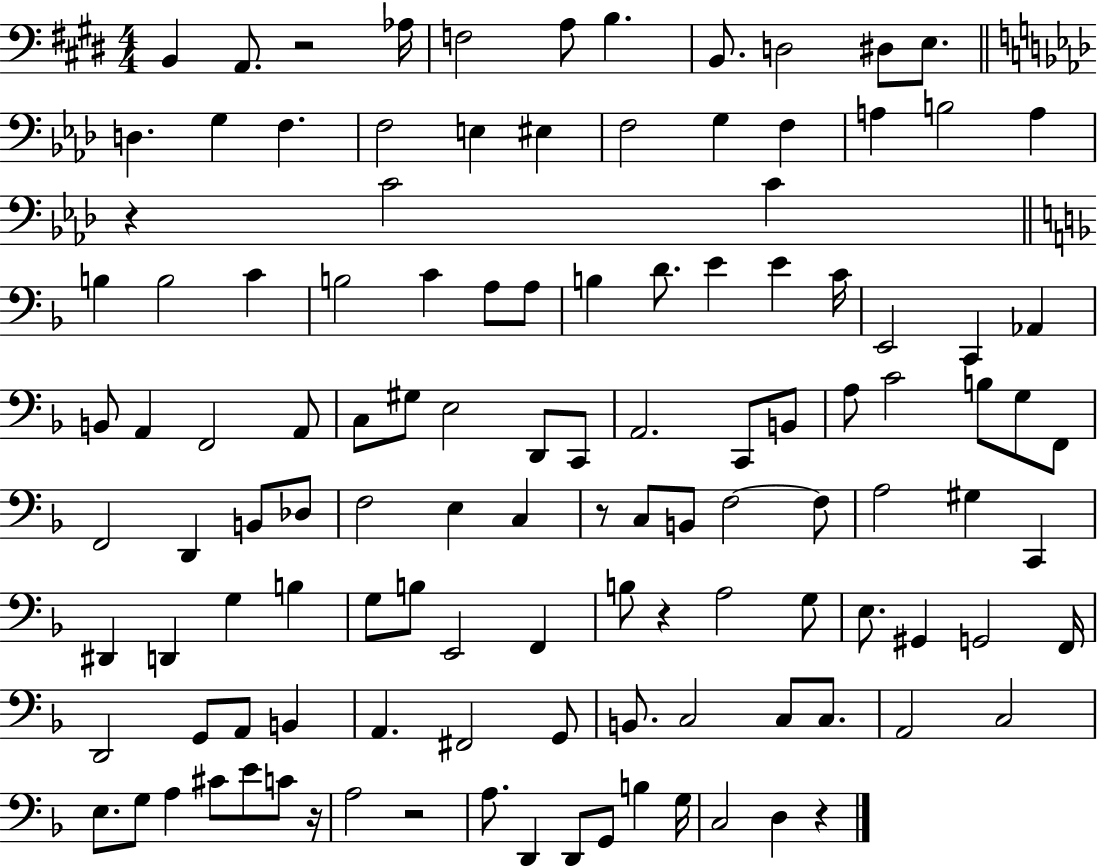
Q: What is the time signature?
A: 4/4